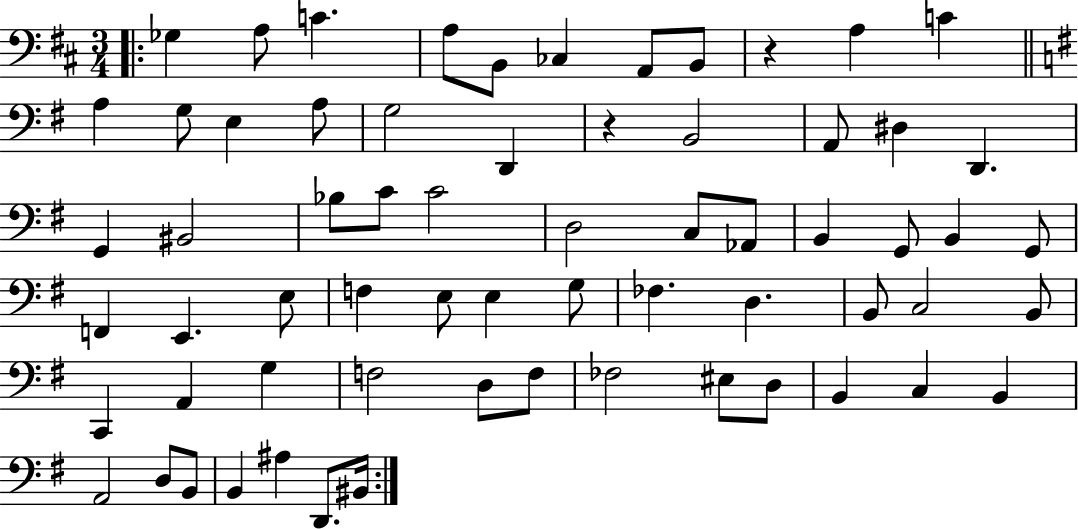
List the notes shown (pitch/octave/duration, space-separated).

Gb3/q A3/e C4/q. A3/e B2/e Cb3/q A2/e B2/e R/q A3/q C4/q A3/q G3/e E3/q A3/e G3/h D2/q R/q B2/h A2/e D#3/q D2/q. G2/q B#2/h Bb3/e C4/e C4/h D3/h C3/e Ab2/e B2/q G2/e B2/q G2/e F2/q E2/q. E3/e F3/q E3/e E3/q G3/e Fb3/q. D3/q. B2/e C3/h B2/e C2/q A2/q G3/q F3/h D3/e F3/e Fb3/h E#3/e D3/e B2/q C3/q B2/q A2/h D3/e B2/e B2/q A#3/q D2/e. B#2/s